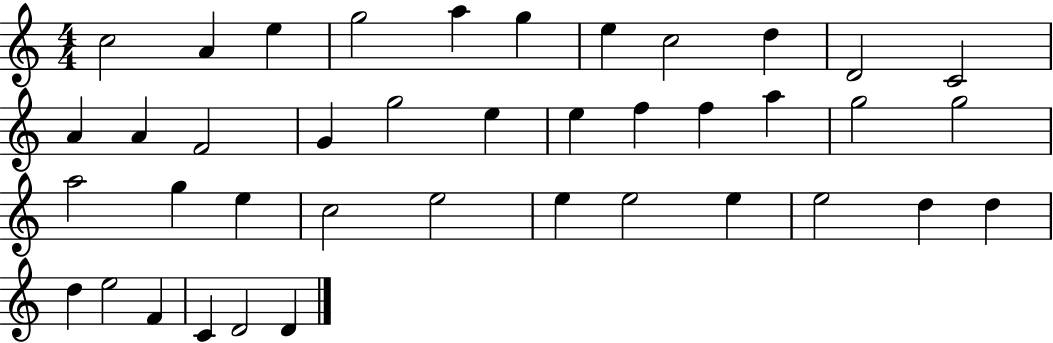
C5/h A4/q E5/q G5/h A5/q G5/q E5/q C5/h D5/q D4/h C4/h A4/q A4/q F4/h G4/q G5/h E5/q E5/q F5/q F5/q A5/q G5/h G5/h A5/h G5/q E5/q C5/h E5/h E5/q E5/h E5/q E5/h D5/q D5/q D5/q E5/h F4/q C4/q D4/h D4/q